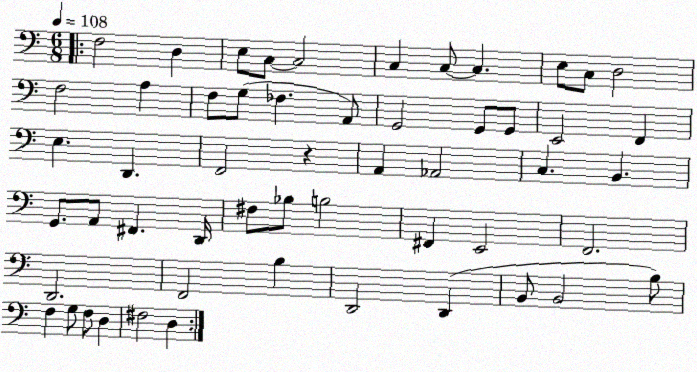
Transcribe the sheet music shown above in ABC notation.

X:1
T:
M:6/8
L:1/8
Q:1/4=108
K:C clef=bass
|: F,4 D,2 | E, C,- C,4 | C,2 C,- C,3 | E, C, D,4 |
F,4 A,2 | F, (G, _F,3 A,,) | G,,4 G,, G,, | E,,4 F,,2 |
E,3 D,,3 | F,,4 z2 | A,,2 _A,,4 | C,3 B,,3 |
G,,3/2 A,, ^F,,3 D,,/2 | ^F, _B, =B,4 | ^F,,2 E,,4 | F,,6 |
D,,6 | F,,4 B,2 | D,,4 (D,,2 | B,, B,,4 B,) |
F,2 G, F, D,2 | ^F,4 D,2 :|